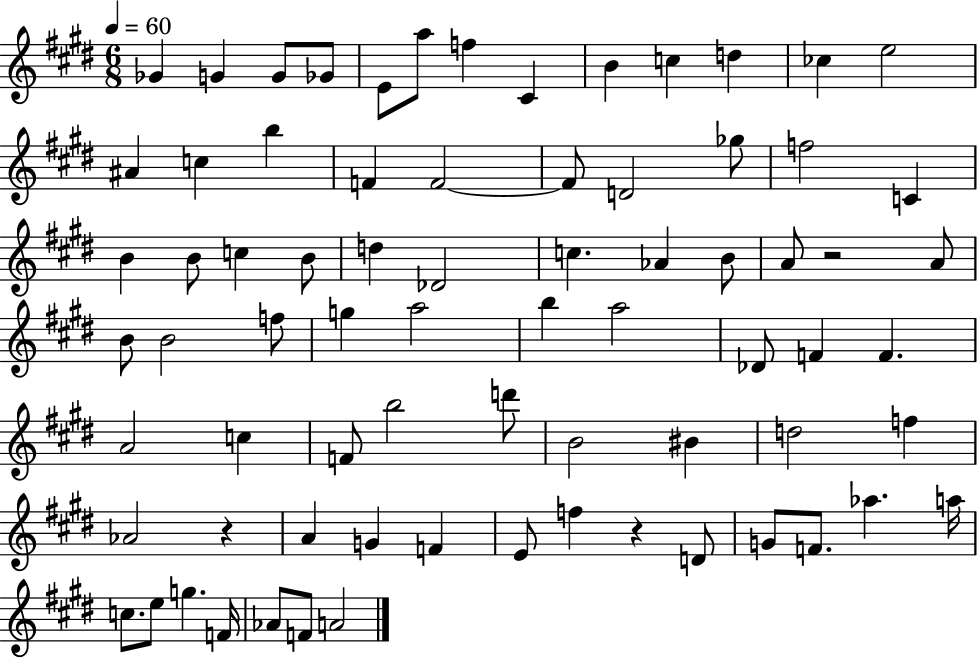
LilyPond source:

{
  \clef treble
  \numericTimeSignature
  \time 6/8
  \key e \major
  \tempo 4 = 60
  ges'4 g'4 g'8 ges'8 | e'8 a''8 f''4 cis'4 | b'4 c''4 d''4 | ces''4 e''2 | \break ais'4 c''4 b''4 | f'4 f'2~ | f'8 d'2 ges''8 | f''2 c'4 | \break b'4 b'8 c''4 b'8 | d''4 des'2 | c''4. aes'4 b'8 | a'8 r2 a'8 | \break b'8 b'2 f''8 | g''4 a''2 | b''4 a''2 | des'8 f'4 f'4. | \break a'2 c''4 | f'8 b''2 d'''8 | b'2 bis'4 | d''2 f''4 | \break aes'2 r4 | a'4 g'4 f'4 | e'8 f''4 r4 d'8 | g'8 f'8. aes''4. a''16 | \break c''8. e''8 g''4. f'16 | aes'8 f'8 a'2 | \bar "|."
}